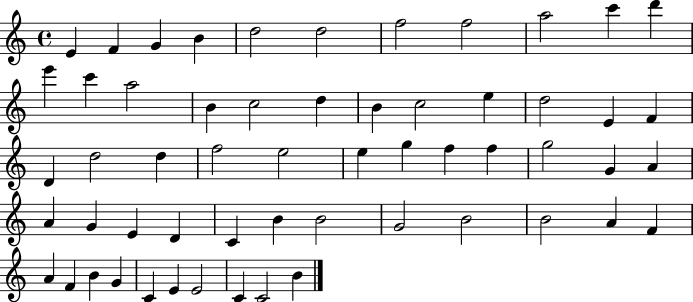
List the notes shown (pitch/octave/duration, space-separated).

E4/q F4/q G4/q B4/q D5/h D5/h F5/h F5/h A5/h C6/q D6/q E6/q C6/q A5/h B4/q C5/h D5/q B4/q C5/h E5/q D5/h E4/q F4/q D4/q D5/h D5/q F5/h E5/h E5/q G5/q F5/q F5/q G5/h G4/q A4/q A4/q G4/q E4/q D4/q C4/q B4/q B4/h G4/h B4/h B4/h A4/q F4/q A4/q F4/q B4/q G4/q C4/q E4/q E4/h C4/q C4/h B4/q